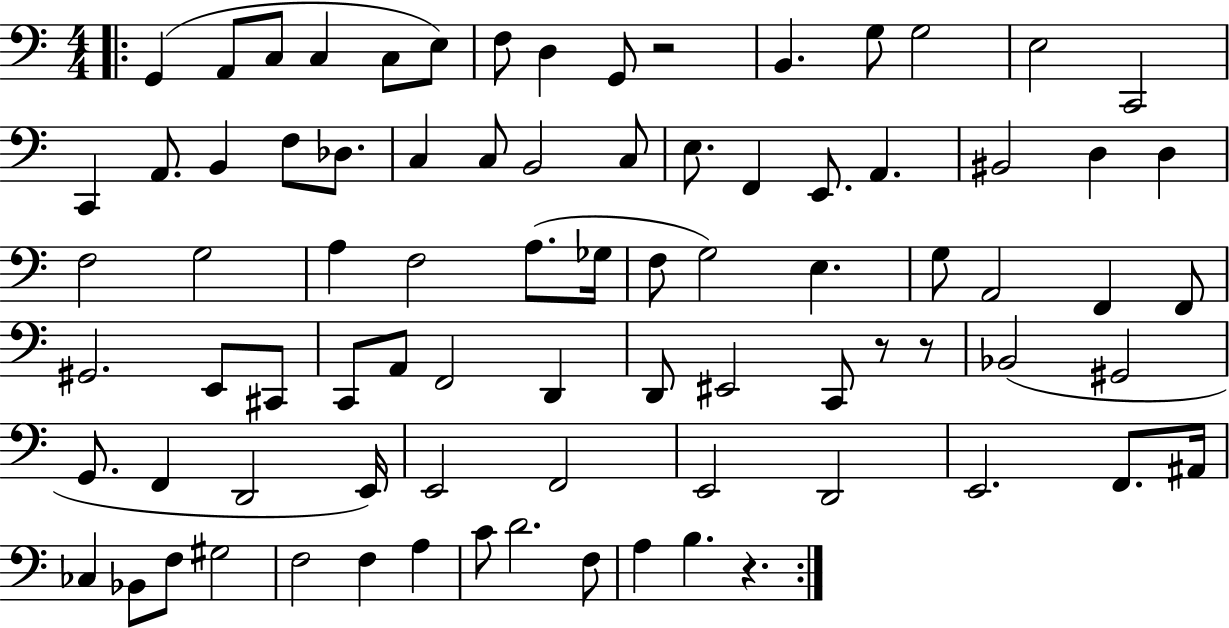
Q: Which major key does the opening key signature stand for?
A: C major